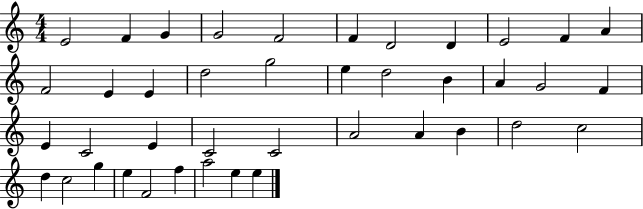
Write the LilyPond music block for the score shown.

{
  \clef treble
  \numericTimeSignature
  \time 4/4
  \key c \major
  e'2 f'4 g'4 | g'2 f'2 | f'4 d'2 d'4 | e'2 f'4 a'4 | \break f'2 e'4 e'4 | d''2 g''2 | e''4 d''2 b'4 | a'4 g'2 f'4 | \break e'4 c'2 e'4 | c'2 c'2 | a'2 a'4 b'4 | d''2 c''2 | \break d''4 c''2 g''4 | e''4 f'2 f''4 | a''2 e''4 e''4 | \bar "|."
}